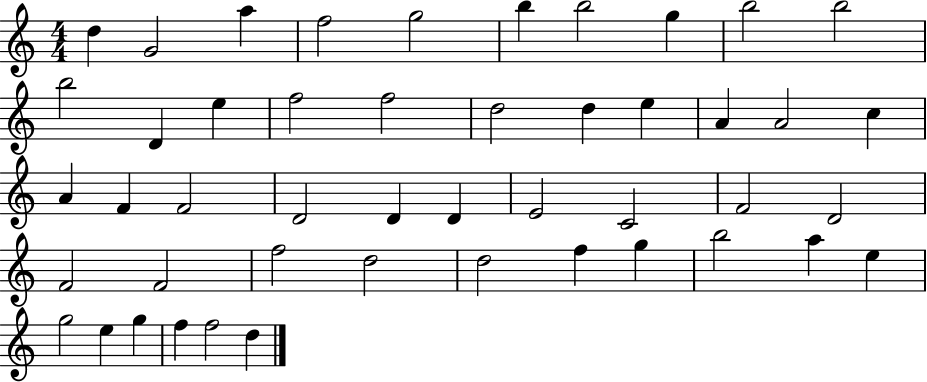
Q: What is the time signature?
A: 4/4